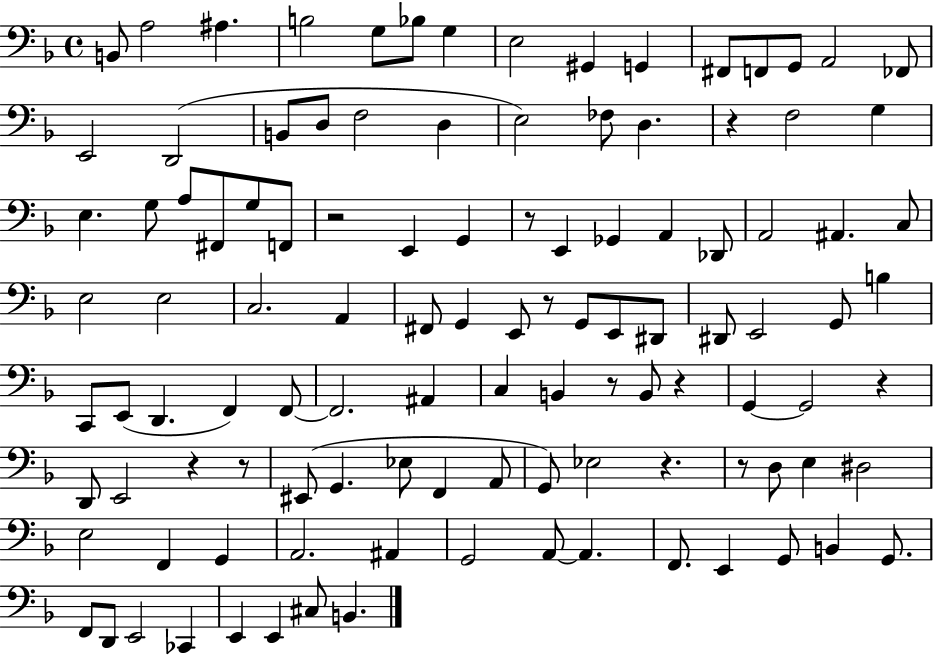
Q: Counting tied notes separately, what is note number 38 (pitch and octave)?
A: Db2